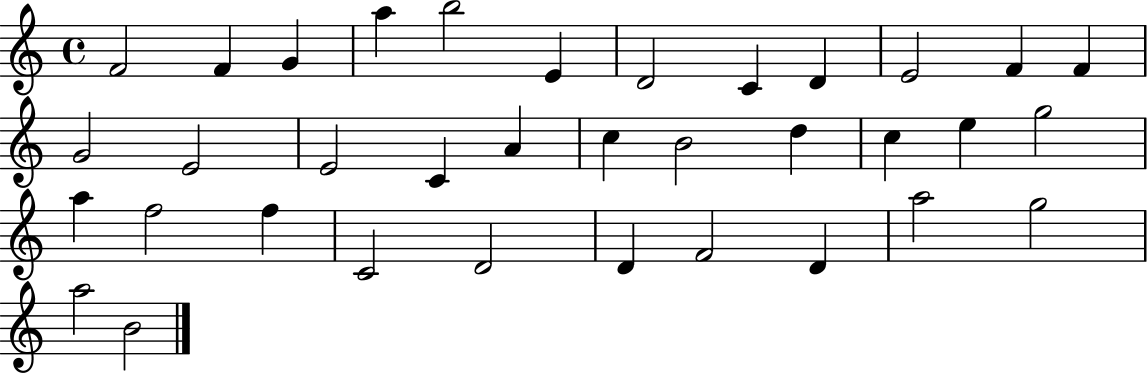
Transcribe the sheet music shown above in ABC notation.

X:1
T:
M:C
L:1/8
K:C
F4 F2 G2 | a2 b4 E2 | D4 C2 D2 | E4 F2 F2 |
G4 E4 | E4 C2 A2 | c2 B4 d2 | c2 e2 g4 |
a2 f4 f2 | C4 D4 | D2 F4 D2 | a4 g4 |
a4 B4 |]